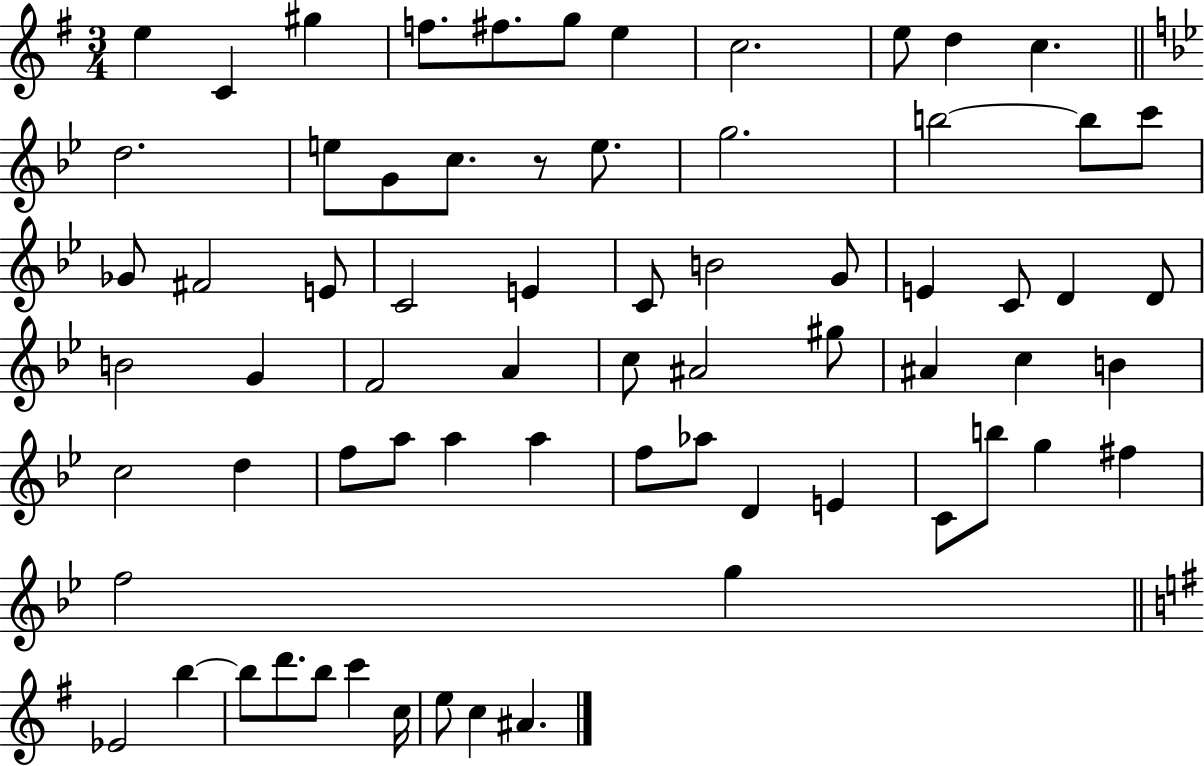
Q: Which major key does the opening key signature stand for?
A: G major